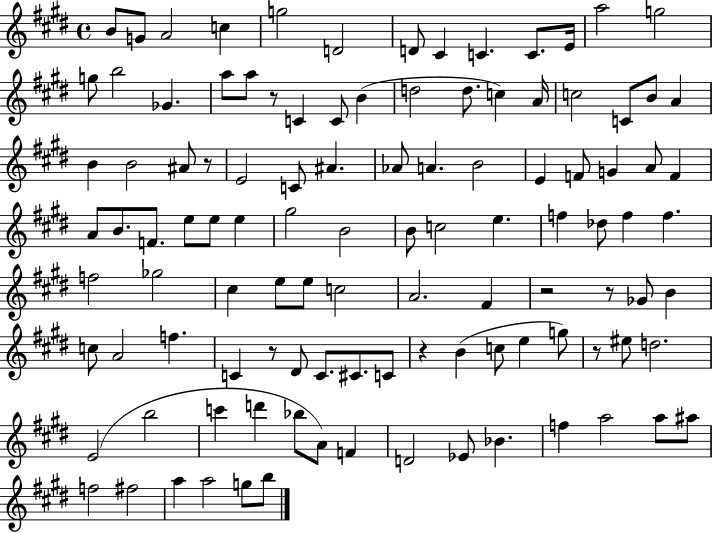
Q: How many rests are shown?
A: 7